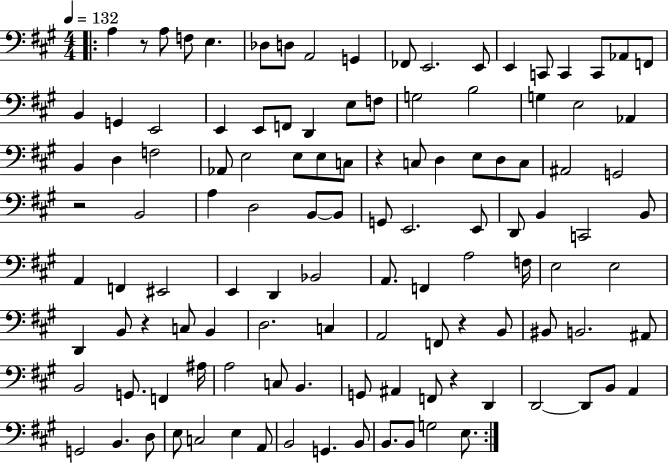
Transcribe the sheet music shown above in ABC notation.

X:1
T:
M:4/4
L:1/8
Q:1/4=132
K:A clef=bass
|: A,2 z A, =F, E,3 | _D, =D, A,,4 =G,,2 | _F,, E,,6 E,, | E,,2 =C,, =C,,2 =C,, _A,, =F,, |
B,,2 =G,,2 E,,4 | E,,2 E,, =F,, D,,2 E, =F, | =G,4 B,4 | =G,2 E,4 _A,,2 |
B,,2 D,2 =F,4 | _A,, E,4 E, E, =C, | z2 =C, D,2 E, D, =C, | ^A,,4 =G,,4 |
z4 B,,4 | A,2 D,4 B,,- B,, | =G,, E,,6 E,, | D,, B,,2 =C,,4 B,, |
A,,2 =F,,2 ^E,,4 | E,,2 D,,2 _B,,4 | A,,3/2 =F,,2 A,4 =F,/2 | E,4 E,4 |
D,,2 B,, z2 =C, B,,2 | D,6 =C,2 | A,,4 =F,, z2 B,, | ^B,, =B,,6 ^A,, |
B,,4 =G,,3/2 =F,,2 ^A,/2 | A,4 =C, B,,3 | =G,, ^A,,2 =F,, z2 D,,2 | D,,4- D,, B,, A,,2 |
=G,,4 B,,3 D, | E, =C,4 E,2 A,, | B,,4 =G,,3 B,, | B,,3/2 B,, =G,4 E,3/2 :|